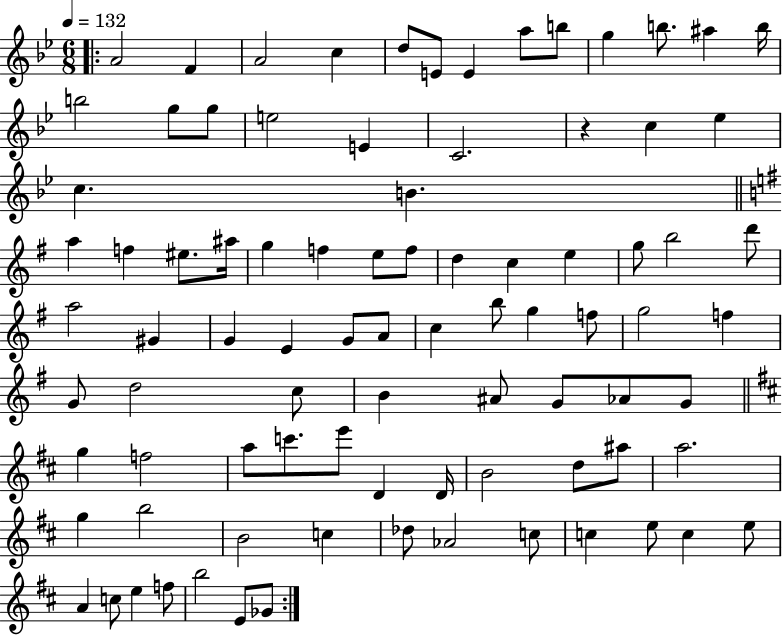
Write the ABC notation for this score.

X:1
T:
M:6/8
L:1/8
Q:1/4=132
K:Bb
|: A4 F2 | A4 c2 | d =E =E2 a =b | g2 =b3/2 ^a2 =b/2 |
=b4 g g | =e4 =E2 | C6 | z2 c2 e2 |
c3 =B3 ||
K:G
a2 =f2 ^e3/2 ^a/2 | g2 =f2 e =f | d2 c2 e2 | g b4 d' |
a4 ^G2 | G2 E2 G A | c2 b g2 =f | g4 =f2 |
G d4 c | B2 ^A G _A G ||
K:D
g2 =f4 | a =c'3/2 e' D2 D/2 | B4 d ^a | a6 |
g2 b4 | B4 =c2 | _d _A4 =c | =c2 e =c2 e |
A2 =c e2 =f | b4 E _G :|